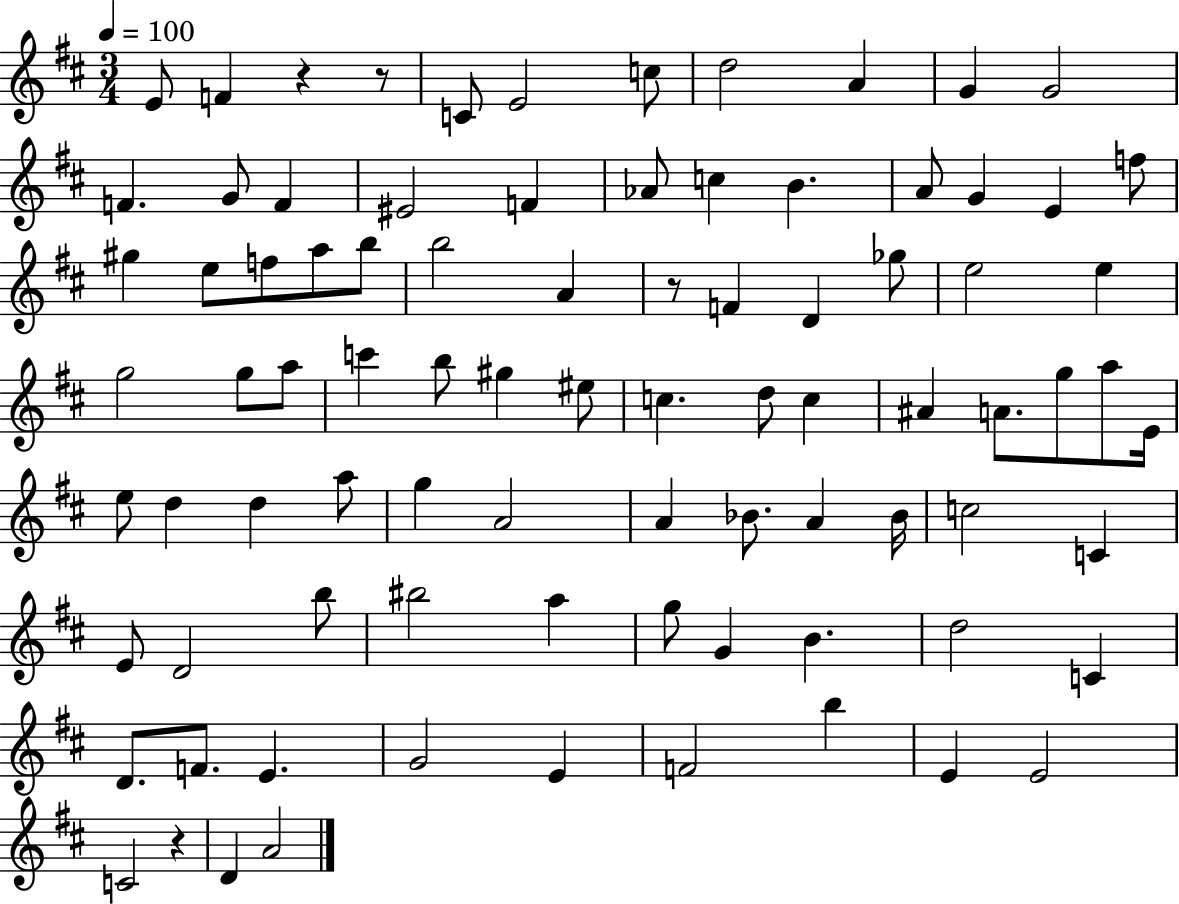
E4/e F4/q R/q R/e C4/e E4/h C5/e D5/h A4/q G4/q G4/h F4/q. G4/e F4/q E#4/h F4/q Ab4/e C5/q B4/q. A4/e G4/q E4/q F5/e G#5/q E5/e F5/e A5/e B5/e B5/h A4/q R/e F4/q D4/q Gb5/e E5/h E5/q G5/h G5/e A5/e C6/q B5/e G#5/q E#5/e C5/q. D5/e C5/q A#4/q A4/e. G5/e A5/e E4/s E5/e D5/q D5/q A5/e G5/q A4/h A4/q Bb4/e. A4/q Bb4/s C5/h C4/q E4/e D4/h B5/e B#5/h A5/q G5/e G4/q B4/q. D5/h C4/q D4/e. F4/e. E4/q. G4/h E4/q F4/h B5/q E4/q E4/h C4/h R/q D4/q A4/h